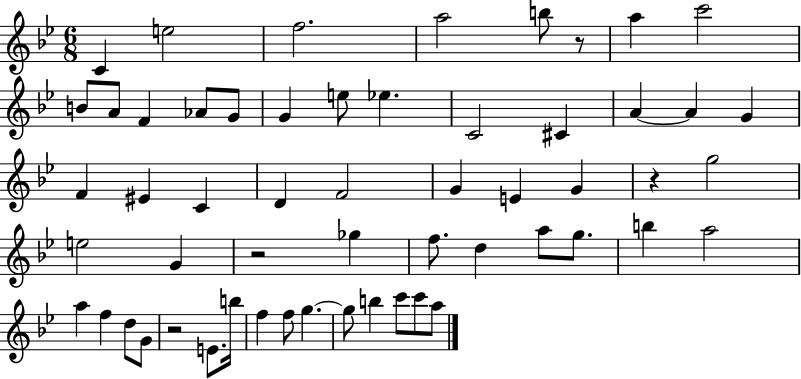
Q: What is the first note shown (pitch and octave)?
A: C4